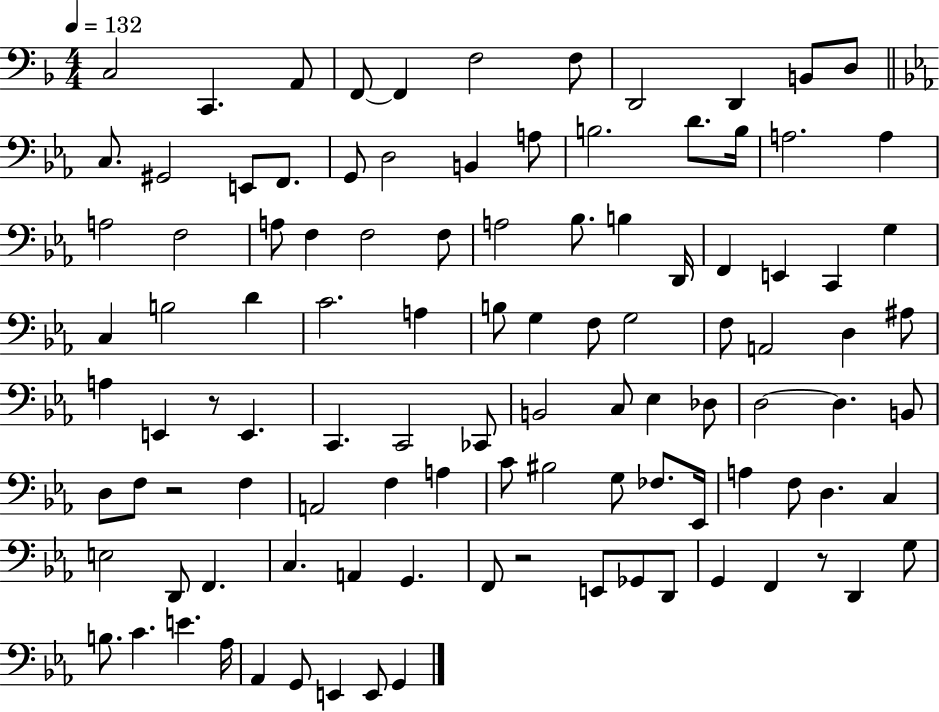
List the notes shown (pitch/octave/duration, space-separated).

C3/h C2/q. A2/e F2/e F2/q F3/h F3/e D2/h D2/q B2/e D3/e C3/e. G#2/h E2/e F2/e. G2/e D3/h B2/q A3/e B3/h. D4/e. B3/s A3/h. A3/q A3/h F3/h A3/e F3/q F3/h F3/e A3/h Bb3/e. B3/q D2/s F2/q E2/q C2/q G3/q C3/q B3/h D4/q C4/h. A3/q B3/e G3/q F3/e G3/h F3/e A2/h D3/q A#3/e A3/q E2/q R/e E2/q. C2/q. C2/h Cb2/e B2/h C3/e Eb3/q Db3/e D3/h D3/q. B2/e D3/e F3/e R/h F3/q A2/h F3/q A3/q C4/e B#3/h G3/e Fb3/e. Eb2/s A3/q F3/e D3/q. C3/q E3/h D2/e F2/q. C3/q. A2/q G2/q. F2/e R/h E2/e Gb2/e D2/e G2/q F2/q R/e D2/q G3/e B3/e. C4/q. E4/q. Ab3/s Ab2/q G2/e E2/q E2/e G2/q